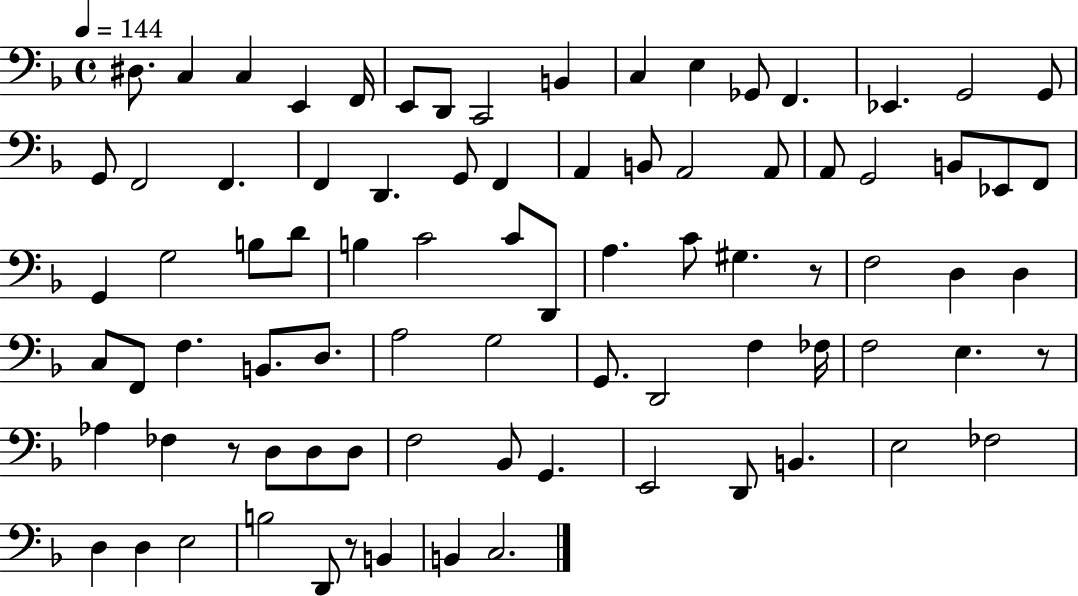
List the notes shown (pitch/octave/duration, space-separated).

D#3/e. C3/q C3/q E2/q F2/s E2/e D2/e C2/h B2/q C3/q E3/q Gb2/e F2/q. Eb2/q. G2/h G2/e G2/e F2/h F2/q. F2/q D2/q. G2/e F2/q A2/q B2/e A2/h A2/e A2/e G2/h B2/e Eb2/e F2/e G2/q G3/h B3/e D4/e B3/q C4/h C4/e D2/e A3/q. C4/e G#3/q. R/e F3/h D3/q D3/q C3/e F2/e F3/q. B2/e. D3/e. A3/h G3/h G2/e. D2/h F3/q Fb3/s F3/h E3/q. R/e Ab3/q Fb3/q R/e D3/e D3/e D3/e F3/h Bb2/e G2/q. E2/h D2/e B2/q. E3/h Fb3/h D3/q D3/q E3/h B3/h D2/e R/e B2/q B2/q C3/h.